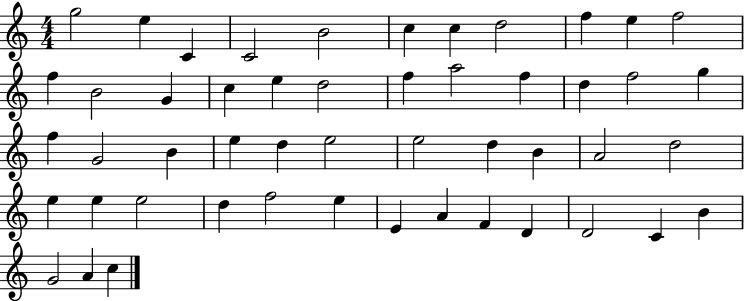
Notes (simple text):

G5/h E5/q C4/q C4/h B4/h C5/q C5/q D5/h F5/q E5/q F5/h F5/q B4/h G4/q C5/q E5/q D5/h F5/q A5/h F5/q D5/q F5/h G5/q F5/q G4/h B4/q E5/q D5/q E5/h E5/h D5/q B4/q A4/h D5/h E5/q E5/q E5/h D5/q F5/h E5/q E4/q A4/q F4/q D4/q D4/h C4/q B4/q G4/h A4/q C5/q